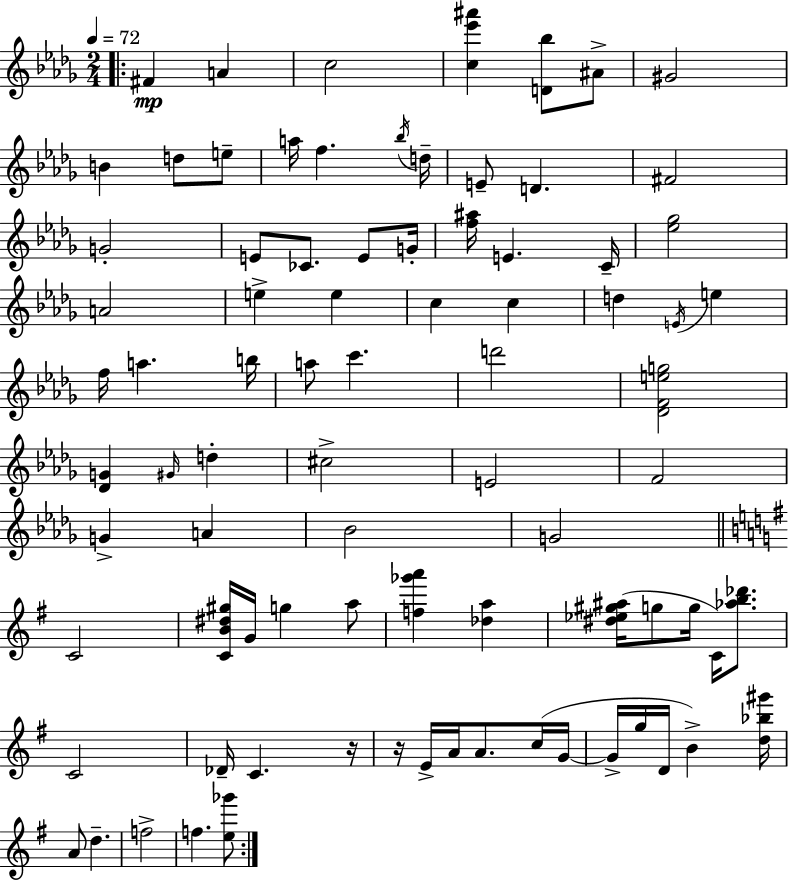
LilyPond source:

{
  \clef treble
  \numericTimeSignature
  \time 2/4
  \key bes \minor
  \tempo 4 = 72
  \repeat volta 2 { \bar ".|:" fis'4\mp a'4 | c''2 | <c'' ees''' ais'''>4 <d' bes''>8 ais'8-> | gis'2 | \break b'4 d''8 e''8-- | a''16 f''4. \acciaccatura { bes''16 } d''16-- | e'8-- d'4. | fis'2 | \break g'2-. | e'8 ces'8. e'8 g'16-. | <f'' ais''>16 e'4. c'16-- | <ees'' ges''>2 | \break a'2 | e''4-> e''4 | c''4 c''4 | d''4 \acciaccatura { e'16 } e''4 | \break f''16 a''4. b''16 | a''8 c'''4. | d'''2 | <des' f' e'' g''>2 | \break <des' g'>4 \grace { gis'16 } d''4-. | cis''2-> | e'2 | f'2 | \break g'4-> a'4 | bes'2 | g'2 | \bar "||" \break \key g \major c'2 | <c' b' dis'' gis''>16 g'16 g''4 a''8 | <f'' ges''' a'''>4 <des'' a''>4 | <dis'' ees'' gis'' ais''>16( g''8 g''16 c'16) <aes'' b'' des'''>8. | \break c'2 | des'16-- c'4. r16 | r16 e'16-> a'16 a'8. c''16( g'16~ | g'16-> g''16 d'16 b'4->) <d'' bes'' gis'''>16 | \break a'8 d''4.-- | f''2-> | f''4. <e'' ges'''>8 | }
}